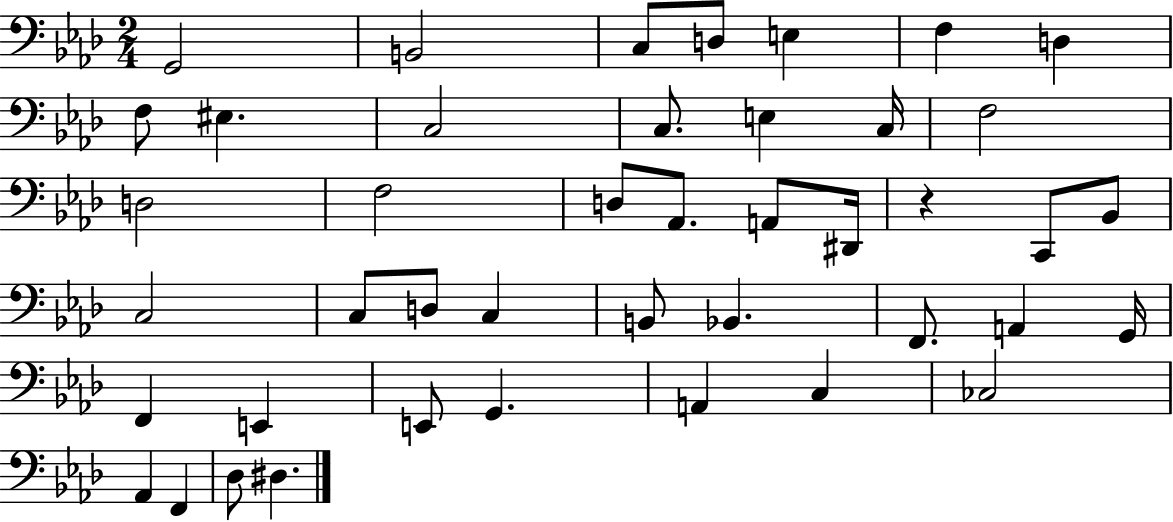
G2/h B2/h C3/e D3/e E3/q F3/q D3/q F3/e E#3/q. C3/h C3/e. E3/q C3/s F3/h D3/h F3/h D3/e Ab2/e. A2/e D#2/s R/q C2/e Bb2/e C3/h C3/e D3/e C3/q B2/e Bb2/q. F2/e. A2/q G2/s F2/q E2/q E2/e G2/q. A2/q C3/q Cb3/h Ab2/q F2/q Db3/e D#3/q.